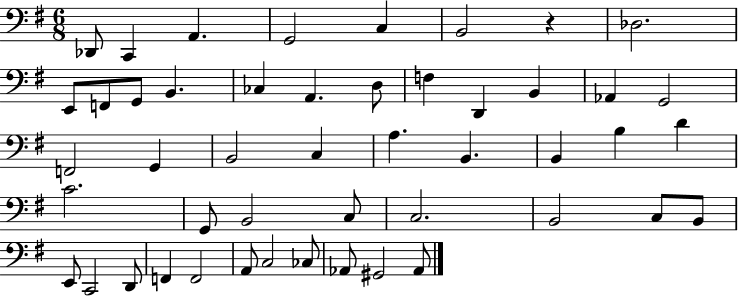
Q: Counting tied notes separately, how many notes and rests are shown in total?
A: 48